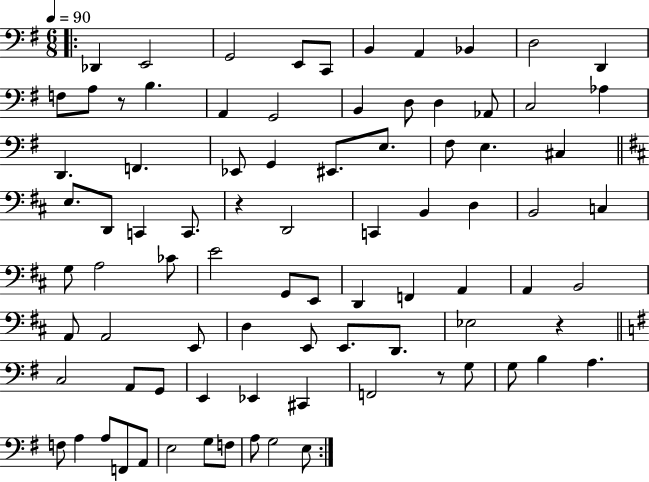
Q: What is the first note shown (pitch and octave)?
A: Db2